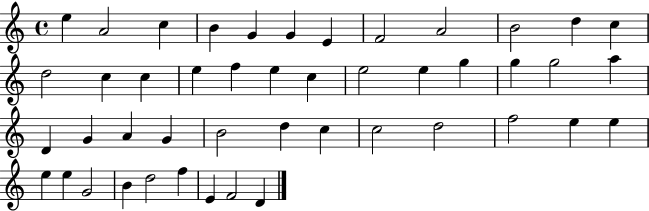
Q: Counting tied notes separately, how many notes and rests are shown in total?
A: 46